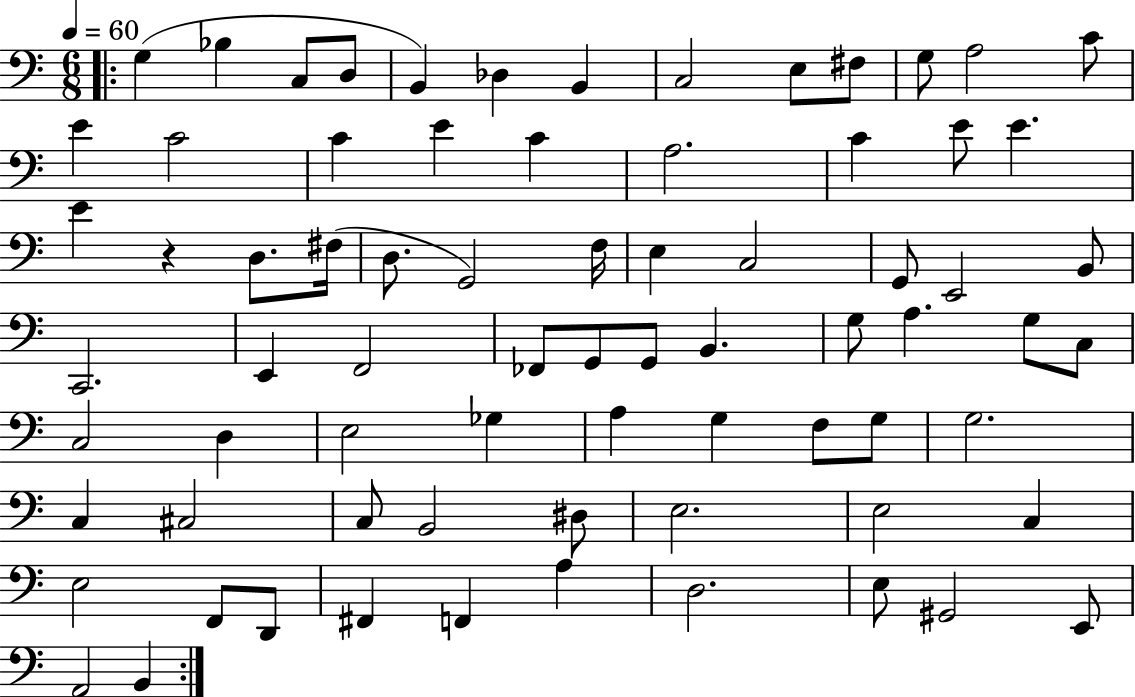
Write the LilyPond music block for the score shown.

{
  \clef bass
  \numericTimeSignature
  \time 6/8
  \key c \major
  \tempo 4 = 60
  \repeat volta 2 { \bar ".|:" g4( bes4 c8 d8 | b,4) des4 b,4 | c2 e8 fis8 | g8 a2 c'8 | \break e'4 c'2 | c'4 e'4 c'4 | a2. | c'4 e'8 e'4. | \break e'4 r4 d8. fis16( | d8. g,2) f16 | e4 c2 | g,8 e,2 b,8 | \break c,2. | e,4 f,2 | fes,8 g,8 g,8 b,4. | g8 a4. g8 c8 | \break c2 d4 | e2 ges4 | a4 g4 f8 g8 | g2. | \break c4 cis2 | c8 b,2 dis8 | e2. | e2 c4 | \break e2 f,8 d,8 | fis,4 f,4 a4 | d2. | e8 gis,2 e,8 | \break a,2 b,4 | }
}